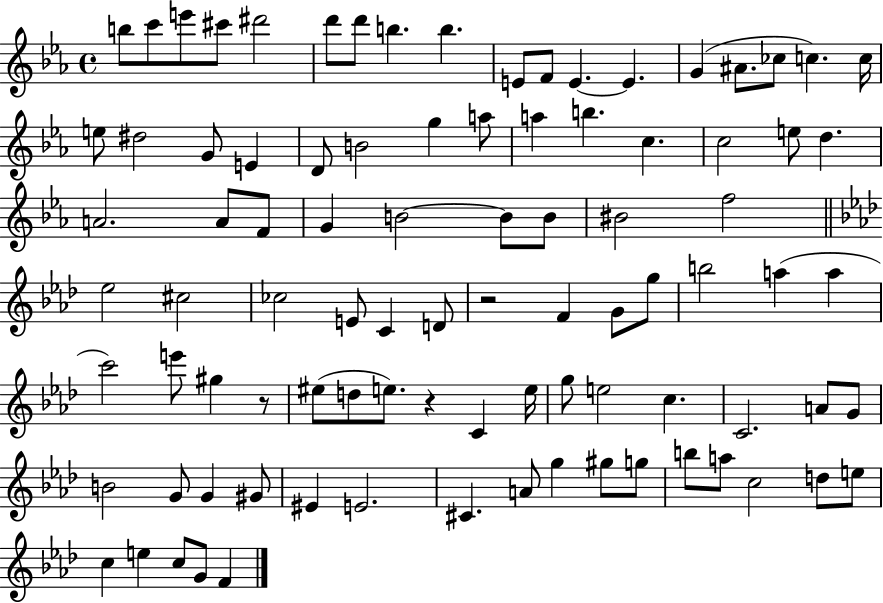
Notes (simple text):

B5/e C6/e E6/e C#6/e D#6/h D6/e D6/e B5/q. B5/q. E4/e F4/e E4/q. E4/q. G4/q A#4/e. Cb5/e C5/q. C5/s E5/e D#5/h G4/e E4/q D4/e B4/h G5/q A5/e A5/q B5/q. C5/q. C5/h E5/e D5/q. A4/h. A4/e F4/e G4/q B4/h B4/e B4/e B#4/h F5/h Eb5/h C#5/h Cb5/h E4/e C4/q D4/e R/h F4/q G4/e G5/e B5/h A5/q A5/q C6/h E6/e G#5/q R/e E#5/e D5/e E5/e. R/q C4/q E5/s G5/e E5/h C5/q. C4/h. A4/e G4/e B4/h G4/e G4/q G#4/e E#4/q E4/h. C#4/q. A4/e G5/q G#5/e G5/e B5/e A5/e C5/h D5/e E5/e C5/q E5/q C5/e G4/e F4/q